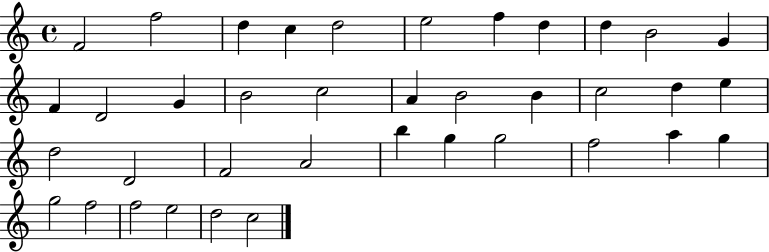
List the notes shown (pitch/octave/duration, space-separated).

F4/h F5/h D5/q C5/q D5/h E5/h F5/q D5/q D5/q B4/h G4/q F4/q D4/h G4/q B4/h C5/h A4/q B4/h B4/q C5/h D5/q E5/q D5/h D4/h F4/h A4/h B5/q G5/q G5/h F5/h A5/q G5/q G5/h F5/h F5/h E5/h D5/h C5/h